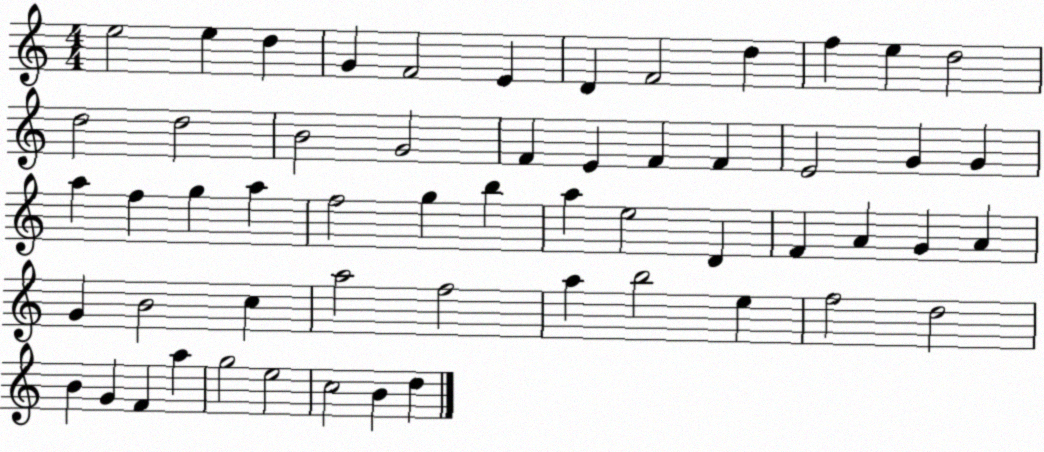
X:1
T:
M:4/4
L:1/8
K:C
e4 e2 d2 | G2 F4 E2 | D2 F4 d2 | f2 e2 d4 |
d4 d4 | B4 G4 | F2 E2 F2 F2 | E4 G2 G2 |
a2 f2 g2 a2 | f4 g2 b2 | a2 e4 D2 | F2 A2 G2 A2 |
G2 B4 c2 | a4 f4 | a2 b4 e2 | f4 d4 |
B2 G2 F2 a2 | g4 e4 | c4 B2 d2 |]